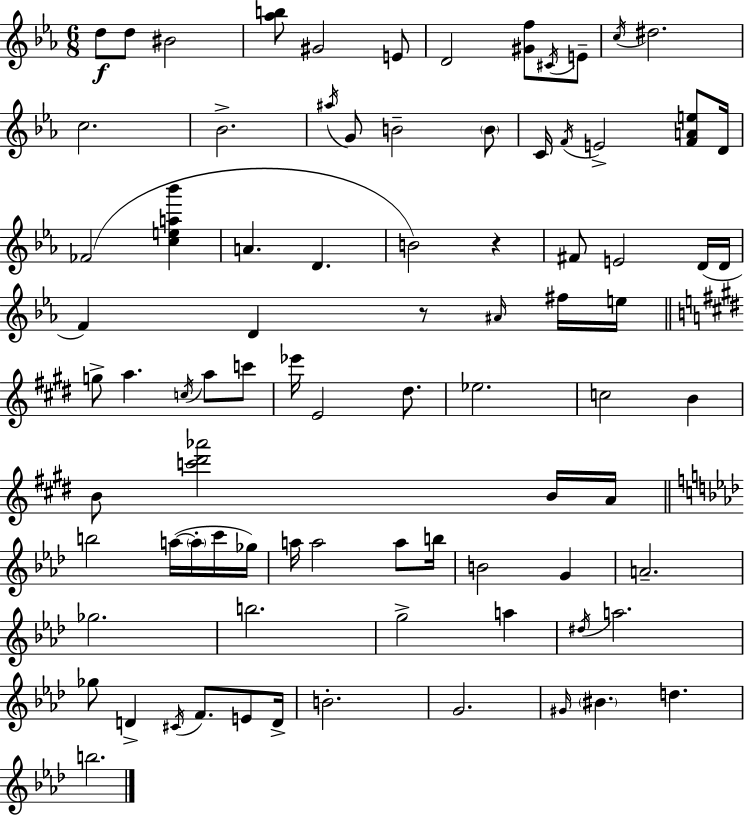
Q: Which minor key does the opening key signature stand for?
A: C minor